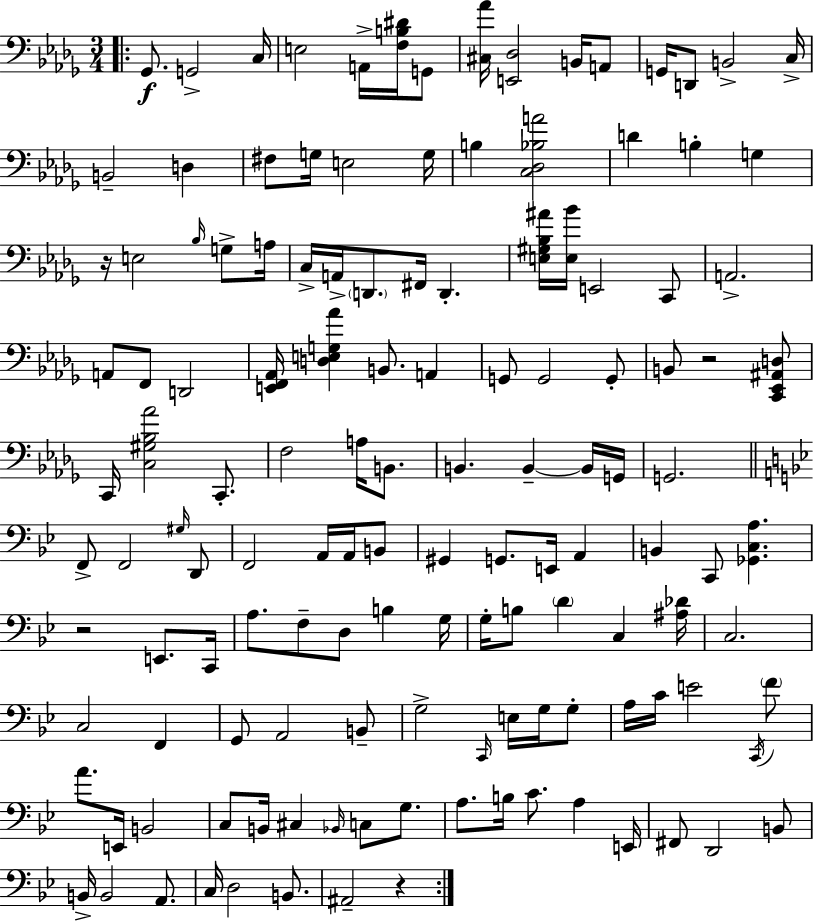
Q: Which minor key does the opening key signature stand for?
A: Bb minor